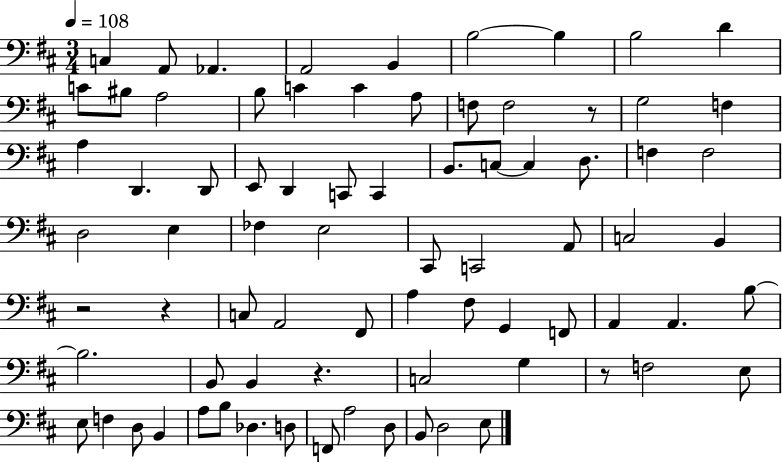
C3/q A2/e Ab2/q. A2/h B2/q B3/h B3/q B3/h D4/q C4/e B#3/e A3/h B3/e C4/q C4/q A3/e F3/e F3/h R/e G3/h F3/q A3/q D2/q. D2/e E2/e D2/q C2/e C2/q B2/e. C3/e C3/q D3/e. F3/q F3/h D3/h E3/q Fb3/q E3/h C#2/e C2/h A2/e C3/h B2/q R/h R/q C3/e A2/h F#2/e A3/q F#3/e G2/q F2/e A2/q A2/q. B3/e B3/h. B2/e B2/q R/q. C3/h G3/q R/e F3/h E3/e E3/e F3/q D3/e B2/q A3/e B3/e Db3/q. D3/e F2/e A3/h D3/e B2/e D3/h E3/e